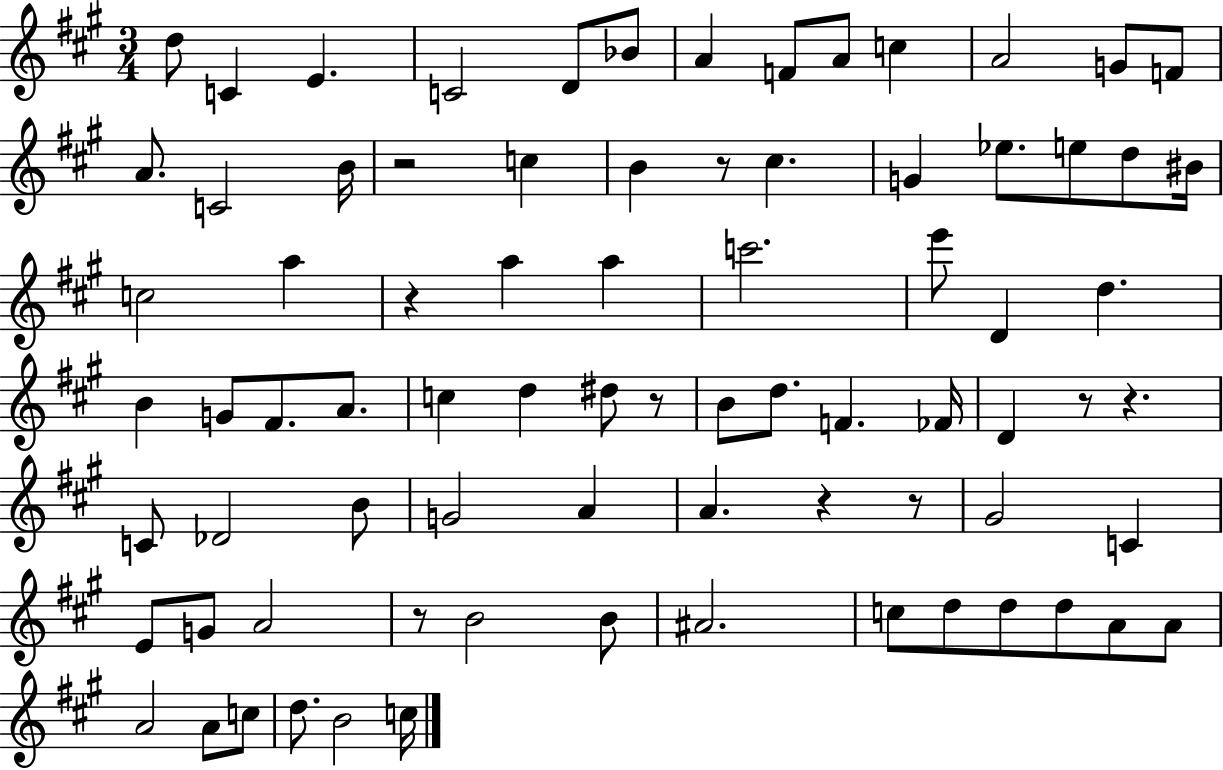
D5/e C4/q E4/q. C4/h D4/e Bb4/e A4/q F4/e A4/e C5/q A4/h G4/e F4/e A4/e. C4/h B4/s R/h C5/q B4/q R/e C#5/q. G4/q Eb5/e. E5/e D5/e B#4/s C5/h A5/q R/q A5/q A5/q C6/h. E6/e D4/q D5/q. B4/q G4/e F#4/e. A4/e. C5/q D5/q D#5/e R/e B4/e D5/e. F4/q. Fb4/s D4/q R/e R/q. C4/e Db4/h B4/e G4/h A4/q A4/q. R/q R/e G#4/h C4/q E4/e G4/e A4/h R/e B4/h B4/e A#4/h. C5/e D5/e D5/e D5/e A4/e A4/e A4/h A4/e C5/e D5/e. B4/h C5/s